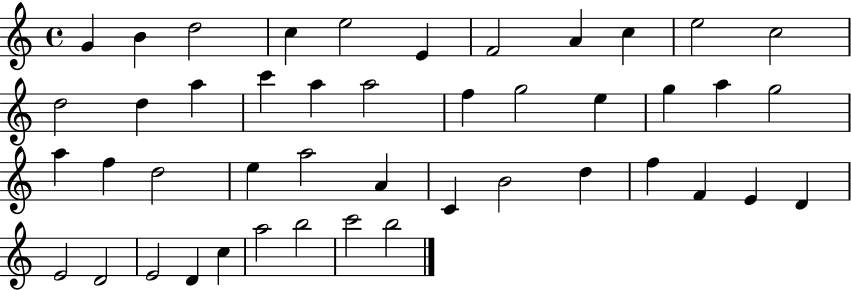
X:1
T:
M:C
L:1/8
K:C
G2 B2 d4 | c2 e4 E2 | F4 A2 c2 | e4 c4 |
d4 d2 a2 | c'2 a2 a4 | f2 g4 e2 | g2 a2 g4 |
a2 f2 d4 | e2 a4 A2 | C2 B4 d2 | f2 F2 E2 D2 |
E4 D4 | E4 D2 c2 | a4 b4 | c'4 b4 |]